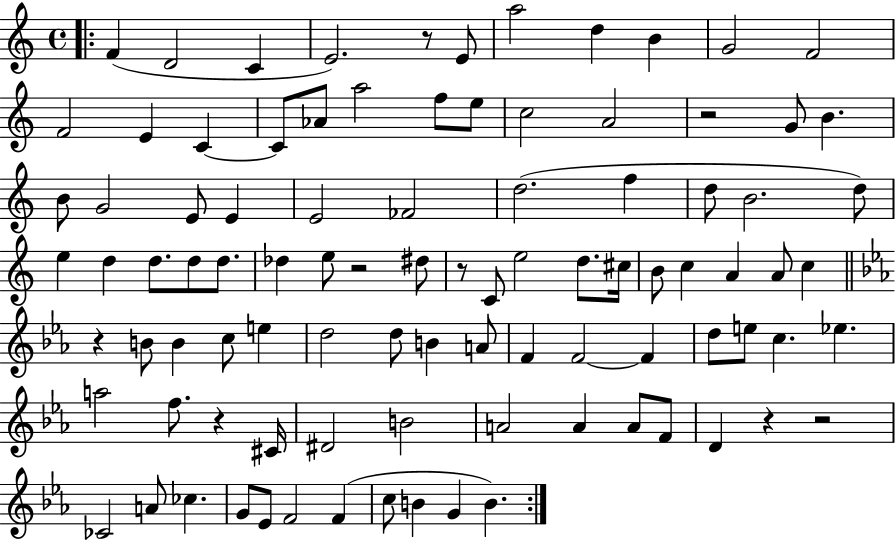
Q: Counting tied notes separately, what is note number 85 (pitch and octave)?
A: G4